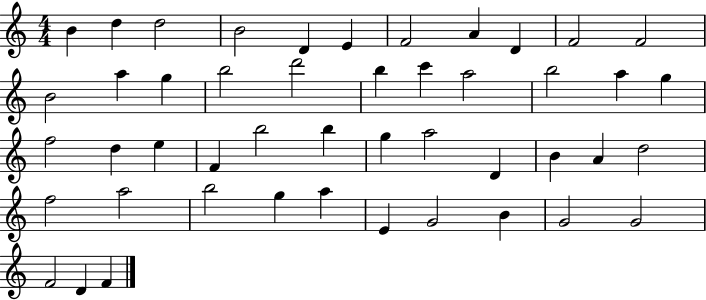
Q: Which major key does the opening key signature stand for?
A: C major